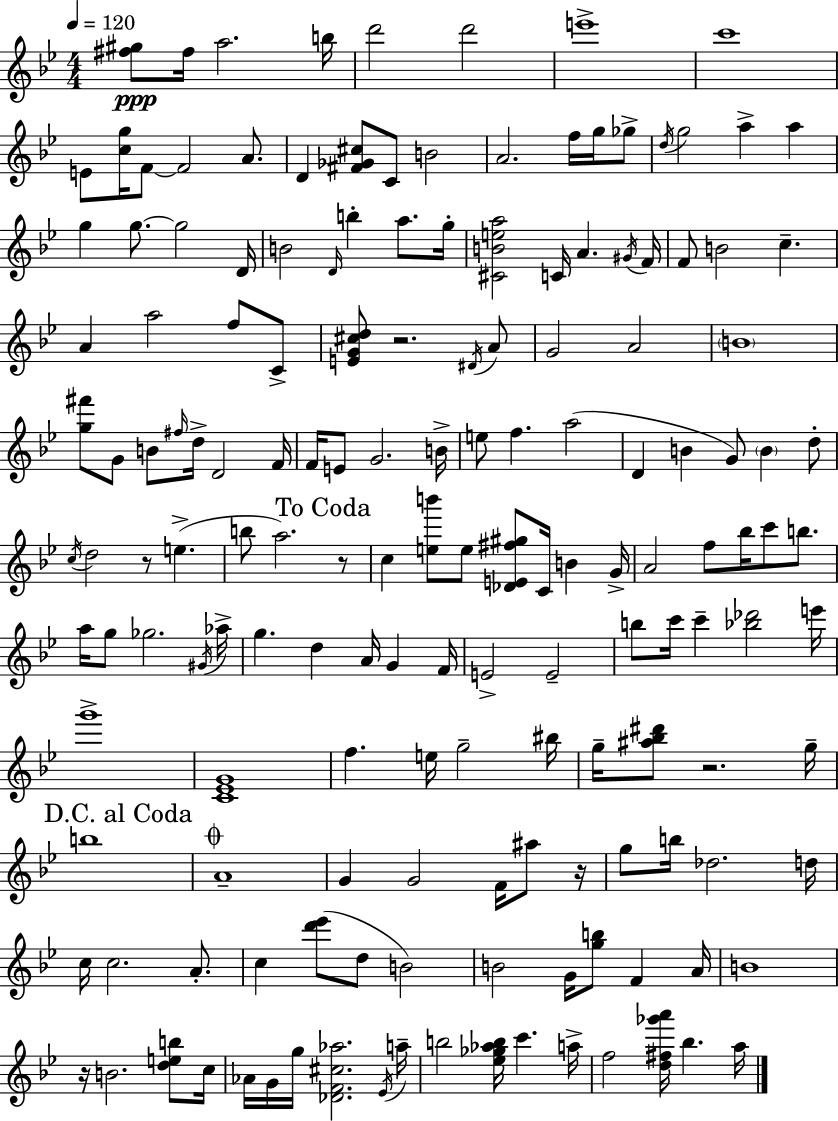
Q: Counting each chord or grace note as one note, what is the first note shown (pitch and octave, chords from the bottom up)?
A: [F#5,G#5]